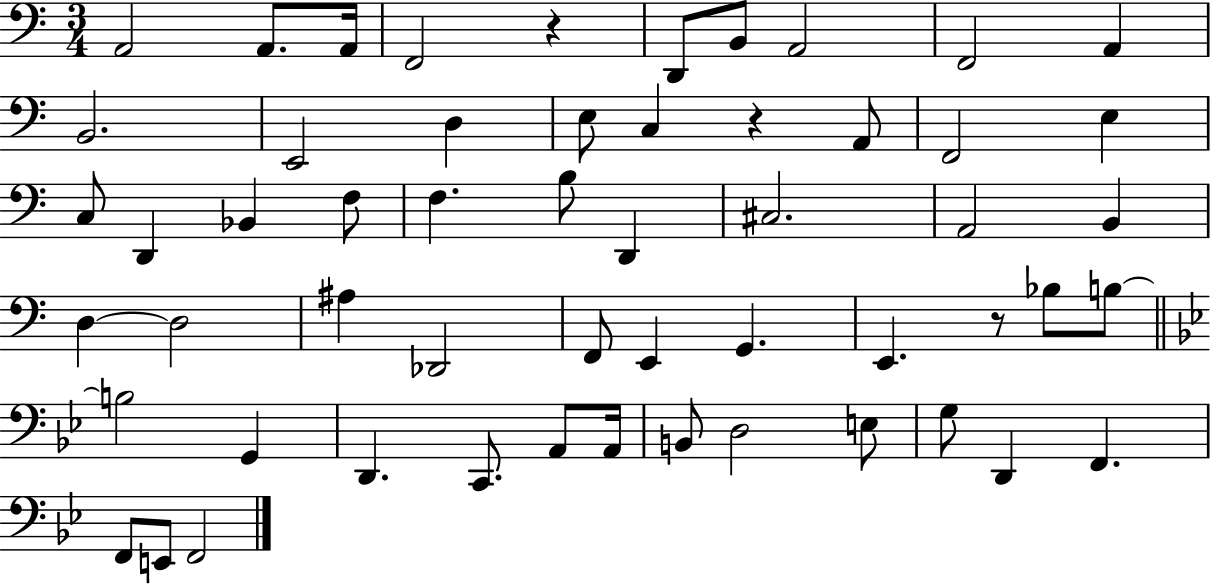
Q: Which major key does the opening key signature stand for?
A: C major